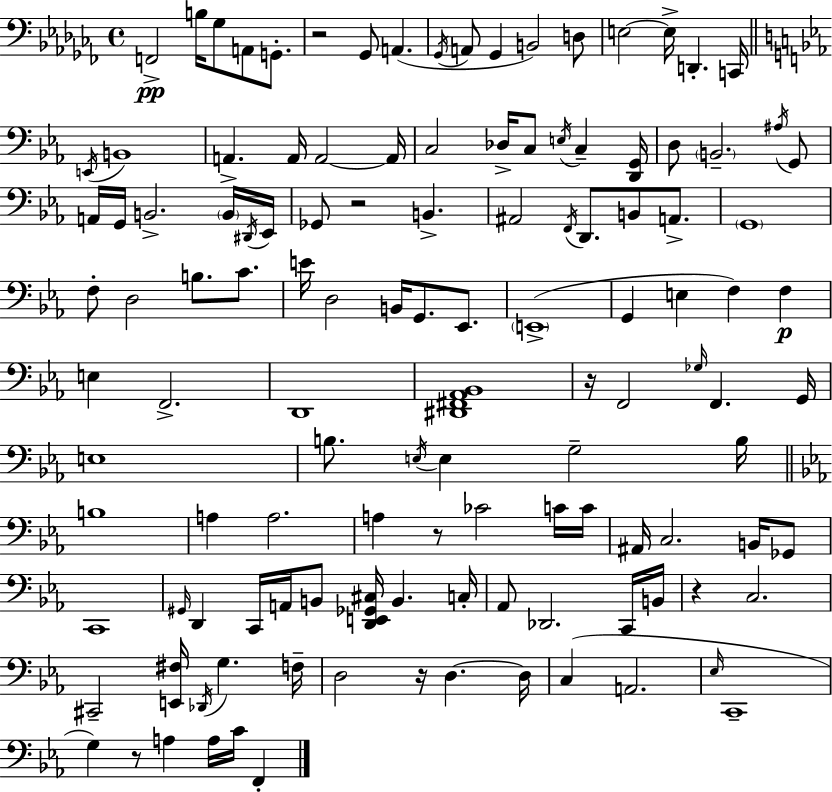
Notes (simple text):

F2/h B3/s Gb3/e A2/e G2/e. R/h Gb2/e A2/q. {Gb2/s} A2/e Gb2/q B2/h D3/e E3/h E3/s D2/q. C2/s {E2/s} B2/w A2/q. A2/s A2/h A2/s C3/h Db3/s C3/e {E3/s} C3/q [D2,G2]/s D3/e B2/h. {A#3/s} G2/e A2/s G2/s B2/h. B2/s {D#2/s} Eb2/s Gb2/e R/h B2/q. A#2/h {F2/s} D2/e. B2/e A2/e. G2/w F3/e D3/h B3/e. C4/e. E4/s D3/h B2/s G2/e. Eb2/e. E2/w G2/q E3/q F3/q F3/q E3/q F2/h. D2/w [D#2,F#2,Ab2,Bb2]/w R/s F2/h {Gb3/s} F2/q. G2/s E3/w B3/e. {E3/s} E3/q G3/h B3/s B3/w A3/q A3/h. A3/q R/e Cb4/h C4/s C4/s A#2/s C3/h. B2/s Gb2/e C2/w {G#2/s} D2/q C2/s A2/s B2/e [D2,E2,Gb2,C#3]/s B2/q. C3/s Ab2/e Db2/h. C2/s B2/s R/q C3/h. C#2/h [E2,F#3]/s {Db2/s} G3/q. F3/s D3/h R/s D3/q. D3/s C3/q A2/h. {Eb3/s} C2/w G3/q R/e A3/q A3/s C4/s F2/q